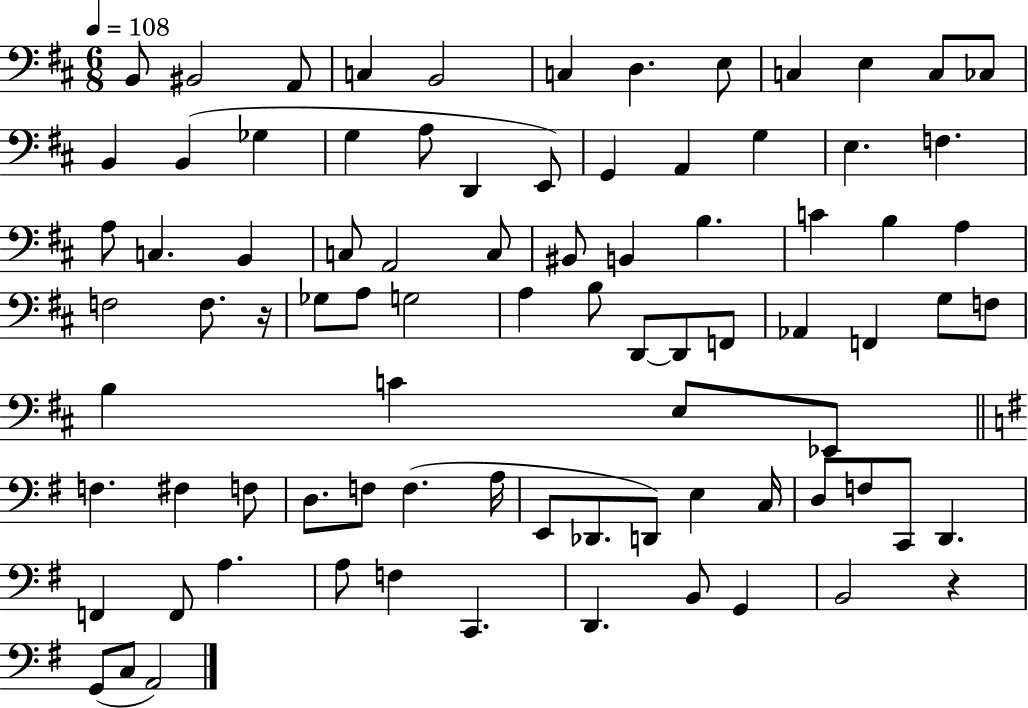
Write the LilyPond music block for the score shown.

{
  \clef bass
  \numericTimeSignature
  \time 6/8
  \key d \major
  \tempo 4 = 108
  b,8 bis,2 a,8 | c4 b,2 | c4 d4. e8 | c4 e4 c8 ces8 | \break b,4 b,4( ges4 | g4 a8 d,4 e,8) | g,4 a,4 g4 | e4. f4. | \break a8 c4. b,4 | c8 a,2 c8 | bis,8 b,4 b4. | c'4 b4 a4 | \break f2 f8. r16 | ges8 a8 g2 | a4 b8 d,8~ d,8 f,8 | aes,4 f,4 g8 f8 | \break b4 c'4 e8 ees,8 | \bar "||" \break \key g \major f4. fis4 f8 | d8. f8 f4.( a16 | e,8 des,8. d,8) e4 c16 | d8 f8 c,8 d,4. | \break f,4 f,8 a4. | a8 f4 c,4. | d,4. b,8 g,4 | b,2 r4 | \break g,8( c8 a,2) | \bar "|."
}